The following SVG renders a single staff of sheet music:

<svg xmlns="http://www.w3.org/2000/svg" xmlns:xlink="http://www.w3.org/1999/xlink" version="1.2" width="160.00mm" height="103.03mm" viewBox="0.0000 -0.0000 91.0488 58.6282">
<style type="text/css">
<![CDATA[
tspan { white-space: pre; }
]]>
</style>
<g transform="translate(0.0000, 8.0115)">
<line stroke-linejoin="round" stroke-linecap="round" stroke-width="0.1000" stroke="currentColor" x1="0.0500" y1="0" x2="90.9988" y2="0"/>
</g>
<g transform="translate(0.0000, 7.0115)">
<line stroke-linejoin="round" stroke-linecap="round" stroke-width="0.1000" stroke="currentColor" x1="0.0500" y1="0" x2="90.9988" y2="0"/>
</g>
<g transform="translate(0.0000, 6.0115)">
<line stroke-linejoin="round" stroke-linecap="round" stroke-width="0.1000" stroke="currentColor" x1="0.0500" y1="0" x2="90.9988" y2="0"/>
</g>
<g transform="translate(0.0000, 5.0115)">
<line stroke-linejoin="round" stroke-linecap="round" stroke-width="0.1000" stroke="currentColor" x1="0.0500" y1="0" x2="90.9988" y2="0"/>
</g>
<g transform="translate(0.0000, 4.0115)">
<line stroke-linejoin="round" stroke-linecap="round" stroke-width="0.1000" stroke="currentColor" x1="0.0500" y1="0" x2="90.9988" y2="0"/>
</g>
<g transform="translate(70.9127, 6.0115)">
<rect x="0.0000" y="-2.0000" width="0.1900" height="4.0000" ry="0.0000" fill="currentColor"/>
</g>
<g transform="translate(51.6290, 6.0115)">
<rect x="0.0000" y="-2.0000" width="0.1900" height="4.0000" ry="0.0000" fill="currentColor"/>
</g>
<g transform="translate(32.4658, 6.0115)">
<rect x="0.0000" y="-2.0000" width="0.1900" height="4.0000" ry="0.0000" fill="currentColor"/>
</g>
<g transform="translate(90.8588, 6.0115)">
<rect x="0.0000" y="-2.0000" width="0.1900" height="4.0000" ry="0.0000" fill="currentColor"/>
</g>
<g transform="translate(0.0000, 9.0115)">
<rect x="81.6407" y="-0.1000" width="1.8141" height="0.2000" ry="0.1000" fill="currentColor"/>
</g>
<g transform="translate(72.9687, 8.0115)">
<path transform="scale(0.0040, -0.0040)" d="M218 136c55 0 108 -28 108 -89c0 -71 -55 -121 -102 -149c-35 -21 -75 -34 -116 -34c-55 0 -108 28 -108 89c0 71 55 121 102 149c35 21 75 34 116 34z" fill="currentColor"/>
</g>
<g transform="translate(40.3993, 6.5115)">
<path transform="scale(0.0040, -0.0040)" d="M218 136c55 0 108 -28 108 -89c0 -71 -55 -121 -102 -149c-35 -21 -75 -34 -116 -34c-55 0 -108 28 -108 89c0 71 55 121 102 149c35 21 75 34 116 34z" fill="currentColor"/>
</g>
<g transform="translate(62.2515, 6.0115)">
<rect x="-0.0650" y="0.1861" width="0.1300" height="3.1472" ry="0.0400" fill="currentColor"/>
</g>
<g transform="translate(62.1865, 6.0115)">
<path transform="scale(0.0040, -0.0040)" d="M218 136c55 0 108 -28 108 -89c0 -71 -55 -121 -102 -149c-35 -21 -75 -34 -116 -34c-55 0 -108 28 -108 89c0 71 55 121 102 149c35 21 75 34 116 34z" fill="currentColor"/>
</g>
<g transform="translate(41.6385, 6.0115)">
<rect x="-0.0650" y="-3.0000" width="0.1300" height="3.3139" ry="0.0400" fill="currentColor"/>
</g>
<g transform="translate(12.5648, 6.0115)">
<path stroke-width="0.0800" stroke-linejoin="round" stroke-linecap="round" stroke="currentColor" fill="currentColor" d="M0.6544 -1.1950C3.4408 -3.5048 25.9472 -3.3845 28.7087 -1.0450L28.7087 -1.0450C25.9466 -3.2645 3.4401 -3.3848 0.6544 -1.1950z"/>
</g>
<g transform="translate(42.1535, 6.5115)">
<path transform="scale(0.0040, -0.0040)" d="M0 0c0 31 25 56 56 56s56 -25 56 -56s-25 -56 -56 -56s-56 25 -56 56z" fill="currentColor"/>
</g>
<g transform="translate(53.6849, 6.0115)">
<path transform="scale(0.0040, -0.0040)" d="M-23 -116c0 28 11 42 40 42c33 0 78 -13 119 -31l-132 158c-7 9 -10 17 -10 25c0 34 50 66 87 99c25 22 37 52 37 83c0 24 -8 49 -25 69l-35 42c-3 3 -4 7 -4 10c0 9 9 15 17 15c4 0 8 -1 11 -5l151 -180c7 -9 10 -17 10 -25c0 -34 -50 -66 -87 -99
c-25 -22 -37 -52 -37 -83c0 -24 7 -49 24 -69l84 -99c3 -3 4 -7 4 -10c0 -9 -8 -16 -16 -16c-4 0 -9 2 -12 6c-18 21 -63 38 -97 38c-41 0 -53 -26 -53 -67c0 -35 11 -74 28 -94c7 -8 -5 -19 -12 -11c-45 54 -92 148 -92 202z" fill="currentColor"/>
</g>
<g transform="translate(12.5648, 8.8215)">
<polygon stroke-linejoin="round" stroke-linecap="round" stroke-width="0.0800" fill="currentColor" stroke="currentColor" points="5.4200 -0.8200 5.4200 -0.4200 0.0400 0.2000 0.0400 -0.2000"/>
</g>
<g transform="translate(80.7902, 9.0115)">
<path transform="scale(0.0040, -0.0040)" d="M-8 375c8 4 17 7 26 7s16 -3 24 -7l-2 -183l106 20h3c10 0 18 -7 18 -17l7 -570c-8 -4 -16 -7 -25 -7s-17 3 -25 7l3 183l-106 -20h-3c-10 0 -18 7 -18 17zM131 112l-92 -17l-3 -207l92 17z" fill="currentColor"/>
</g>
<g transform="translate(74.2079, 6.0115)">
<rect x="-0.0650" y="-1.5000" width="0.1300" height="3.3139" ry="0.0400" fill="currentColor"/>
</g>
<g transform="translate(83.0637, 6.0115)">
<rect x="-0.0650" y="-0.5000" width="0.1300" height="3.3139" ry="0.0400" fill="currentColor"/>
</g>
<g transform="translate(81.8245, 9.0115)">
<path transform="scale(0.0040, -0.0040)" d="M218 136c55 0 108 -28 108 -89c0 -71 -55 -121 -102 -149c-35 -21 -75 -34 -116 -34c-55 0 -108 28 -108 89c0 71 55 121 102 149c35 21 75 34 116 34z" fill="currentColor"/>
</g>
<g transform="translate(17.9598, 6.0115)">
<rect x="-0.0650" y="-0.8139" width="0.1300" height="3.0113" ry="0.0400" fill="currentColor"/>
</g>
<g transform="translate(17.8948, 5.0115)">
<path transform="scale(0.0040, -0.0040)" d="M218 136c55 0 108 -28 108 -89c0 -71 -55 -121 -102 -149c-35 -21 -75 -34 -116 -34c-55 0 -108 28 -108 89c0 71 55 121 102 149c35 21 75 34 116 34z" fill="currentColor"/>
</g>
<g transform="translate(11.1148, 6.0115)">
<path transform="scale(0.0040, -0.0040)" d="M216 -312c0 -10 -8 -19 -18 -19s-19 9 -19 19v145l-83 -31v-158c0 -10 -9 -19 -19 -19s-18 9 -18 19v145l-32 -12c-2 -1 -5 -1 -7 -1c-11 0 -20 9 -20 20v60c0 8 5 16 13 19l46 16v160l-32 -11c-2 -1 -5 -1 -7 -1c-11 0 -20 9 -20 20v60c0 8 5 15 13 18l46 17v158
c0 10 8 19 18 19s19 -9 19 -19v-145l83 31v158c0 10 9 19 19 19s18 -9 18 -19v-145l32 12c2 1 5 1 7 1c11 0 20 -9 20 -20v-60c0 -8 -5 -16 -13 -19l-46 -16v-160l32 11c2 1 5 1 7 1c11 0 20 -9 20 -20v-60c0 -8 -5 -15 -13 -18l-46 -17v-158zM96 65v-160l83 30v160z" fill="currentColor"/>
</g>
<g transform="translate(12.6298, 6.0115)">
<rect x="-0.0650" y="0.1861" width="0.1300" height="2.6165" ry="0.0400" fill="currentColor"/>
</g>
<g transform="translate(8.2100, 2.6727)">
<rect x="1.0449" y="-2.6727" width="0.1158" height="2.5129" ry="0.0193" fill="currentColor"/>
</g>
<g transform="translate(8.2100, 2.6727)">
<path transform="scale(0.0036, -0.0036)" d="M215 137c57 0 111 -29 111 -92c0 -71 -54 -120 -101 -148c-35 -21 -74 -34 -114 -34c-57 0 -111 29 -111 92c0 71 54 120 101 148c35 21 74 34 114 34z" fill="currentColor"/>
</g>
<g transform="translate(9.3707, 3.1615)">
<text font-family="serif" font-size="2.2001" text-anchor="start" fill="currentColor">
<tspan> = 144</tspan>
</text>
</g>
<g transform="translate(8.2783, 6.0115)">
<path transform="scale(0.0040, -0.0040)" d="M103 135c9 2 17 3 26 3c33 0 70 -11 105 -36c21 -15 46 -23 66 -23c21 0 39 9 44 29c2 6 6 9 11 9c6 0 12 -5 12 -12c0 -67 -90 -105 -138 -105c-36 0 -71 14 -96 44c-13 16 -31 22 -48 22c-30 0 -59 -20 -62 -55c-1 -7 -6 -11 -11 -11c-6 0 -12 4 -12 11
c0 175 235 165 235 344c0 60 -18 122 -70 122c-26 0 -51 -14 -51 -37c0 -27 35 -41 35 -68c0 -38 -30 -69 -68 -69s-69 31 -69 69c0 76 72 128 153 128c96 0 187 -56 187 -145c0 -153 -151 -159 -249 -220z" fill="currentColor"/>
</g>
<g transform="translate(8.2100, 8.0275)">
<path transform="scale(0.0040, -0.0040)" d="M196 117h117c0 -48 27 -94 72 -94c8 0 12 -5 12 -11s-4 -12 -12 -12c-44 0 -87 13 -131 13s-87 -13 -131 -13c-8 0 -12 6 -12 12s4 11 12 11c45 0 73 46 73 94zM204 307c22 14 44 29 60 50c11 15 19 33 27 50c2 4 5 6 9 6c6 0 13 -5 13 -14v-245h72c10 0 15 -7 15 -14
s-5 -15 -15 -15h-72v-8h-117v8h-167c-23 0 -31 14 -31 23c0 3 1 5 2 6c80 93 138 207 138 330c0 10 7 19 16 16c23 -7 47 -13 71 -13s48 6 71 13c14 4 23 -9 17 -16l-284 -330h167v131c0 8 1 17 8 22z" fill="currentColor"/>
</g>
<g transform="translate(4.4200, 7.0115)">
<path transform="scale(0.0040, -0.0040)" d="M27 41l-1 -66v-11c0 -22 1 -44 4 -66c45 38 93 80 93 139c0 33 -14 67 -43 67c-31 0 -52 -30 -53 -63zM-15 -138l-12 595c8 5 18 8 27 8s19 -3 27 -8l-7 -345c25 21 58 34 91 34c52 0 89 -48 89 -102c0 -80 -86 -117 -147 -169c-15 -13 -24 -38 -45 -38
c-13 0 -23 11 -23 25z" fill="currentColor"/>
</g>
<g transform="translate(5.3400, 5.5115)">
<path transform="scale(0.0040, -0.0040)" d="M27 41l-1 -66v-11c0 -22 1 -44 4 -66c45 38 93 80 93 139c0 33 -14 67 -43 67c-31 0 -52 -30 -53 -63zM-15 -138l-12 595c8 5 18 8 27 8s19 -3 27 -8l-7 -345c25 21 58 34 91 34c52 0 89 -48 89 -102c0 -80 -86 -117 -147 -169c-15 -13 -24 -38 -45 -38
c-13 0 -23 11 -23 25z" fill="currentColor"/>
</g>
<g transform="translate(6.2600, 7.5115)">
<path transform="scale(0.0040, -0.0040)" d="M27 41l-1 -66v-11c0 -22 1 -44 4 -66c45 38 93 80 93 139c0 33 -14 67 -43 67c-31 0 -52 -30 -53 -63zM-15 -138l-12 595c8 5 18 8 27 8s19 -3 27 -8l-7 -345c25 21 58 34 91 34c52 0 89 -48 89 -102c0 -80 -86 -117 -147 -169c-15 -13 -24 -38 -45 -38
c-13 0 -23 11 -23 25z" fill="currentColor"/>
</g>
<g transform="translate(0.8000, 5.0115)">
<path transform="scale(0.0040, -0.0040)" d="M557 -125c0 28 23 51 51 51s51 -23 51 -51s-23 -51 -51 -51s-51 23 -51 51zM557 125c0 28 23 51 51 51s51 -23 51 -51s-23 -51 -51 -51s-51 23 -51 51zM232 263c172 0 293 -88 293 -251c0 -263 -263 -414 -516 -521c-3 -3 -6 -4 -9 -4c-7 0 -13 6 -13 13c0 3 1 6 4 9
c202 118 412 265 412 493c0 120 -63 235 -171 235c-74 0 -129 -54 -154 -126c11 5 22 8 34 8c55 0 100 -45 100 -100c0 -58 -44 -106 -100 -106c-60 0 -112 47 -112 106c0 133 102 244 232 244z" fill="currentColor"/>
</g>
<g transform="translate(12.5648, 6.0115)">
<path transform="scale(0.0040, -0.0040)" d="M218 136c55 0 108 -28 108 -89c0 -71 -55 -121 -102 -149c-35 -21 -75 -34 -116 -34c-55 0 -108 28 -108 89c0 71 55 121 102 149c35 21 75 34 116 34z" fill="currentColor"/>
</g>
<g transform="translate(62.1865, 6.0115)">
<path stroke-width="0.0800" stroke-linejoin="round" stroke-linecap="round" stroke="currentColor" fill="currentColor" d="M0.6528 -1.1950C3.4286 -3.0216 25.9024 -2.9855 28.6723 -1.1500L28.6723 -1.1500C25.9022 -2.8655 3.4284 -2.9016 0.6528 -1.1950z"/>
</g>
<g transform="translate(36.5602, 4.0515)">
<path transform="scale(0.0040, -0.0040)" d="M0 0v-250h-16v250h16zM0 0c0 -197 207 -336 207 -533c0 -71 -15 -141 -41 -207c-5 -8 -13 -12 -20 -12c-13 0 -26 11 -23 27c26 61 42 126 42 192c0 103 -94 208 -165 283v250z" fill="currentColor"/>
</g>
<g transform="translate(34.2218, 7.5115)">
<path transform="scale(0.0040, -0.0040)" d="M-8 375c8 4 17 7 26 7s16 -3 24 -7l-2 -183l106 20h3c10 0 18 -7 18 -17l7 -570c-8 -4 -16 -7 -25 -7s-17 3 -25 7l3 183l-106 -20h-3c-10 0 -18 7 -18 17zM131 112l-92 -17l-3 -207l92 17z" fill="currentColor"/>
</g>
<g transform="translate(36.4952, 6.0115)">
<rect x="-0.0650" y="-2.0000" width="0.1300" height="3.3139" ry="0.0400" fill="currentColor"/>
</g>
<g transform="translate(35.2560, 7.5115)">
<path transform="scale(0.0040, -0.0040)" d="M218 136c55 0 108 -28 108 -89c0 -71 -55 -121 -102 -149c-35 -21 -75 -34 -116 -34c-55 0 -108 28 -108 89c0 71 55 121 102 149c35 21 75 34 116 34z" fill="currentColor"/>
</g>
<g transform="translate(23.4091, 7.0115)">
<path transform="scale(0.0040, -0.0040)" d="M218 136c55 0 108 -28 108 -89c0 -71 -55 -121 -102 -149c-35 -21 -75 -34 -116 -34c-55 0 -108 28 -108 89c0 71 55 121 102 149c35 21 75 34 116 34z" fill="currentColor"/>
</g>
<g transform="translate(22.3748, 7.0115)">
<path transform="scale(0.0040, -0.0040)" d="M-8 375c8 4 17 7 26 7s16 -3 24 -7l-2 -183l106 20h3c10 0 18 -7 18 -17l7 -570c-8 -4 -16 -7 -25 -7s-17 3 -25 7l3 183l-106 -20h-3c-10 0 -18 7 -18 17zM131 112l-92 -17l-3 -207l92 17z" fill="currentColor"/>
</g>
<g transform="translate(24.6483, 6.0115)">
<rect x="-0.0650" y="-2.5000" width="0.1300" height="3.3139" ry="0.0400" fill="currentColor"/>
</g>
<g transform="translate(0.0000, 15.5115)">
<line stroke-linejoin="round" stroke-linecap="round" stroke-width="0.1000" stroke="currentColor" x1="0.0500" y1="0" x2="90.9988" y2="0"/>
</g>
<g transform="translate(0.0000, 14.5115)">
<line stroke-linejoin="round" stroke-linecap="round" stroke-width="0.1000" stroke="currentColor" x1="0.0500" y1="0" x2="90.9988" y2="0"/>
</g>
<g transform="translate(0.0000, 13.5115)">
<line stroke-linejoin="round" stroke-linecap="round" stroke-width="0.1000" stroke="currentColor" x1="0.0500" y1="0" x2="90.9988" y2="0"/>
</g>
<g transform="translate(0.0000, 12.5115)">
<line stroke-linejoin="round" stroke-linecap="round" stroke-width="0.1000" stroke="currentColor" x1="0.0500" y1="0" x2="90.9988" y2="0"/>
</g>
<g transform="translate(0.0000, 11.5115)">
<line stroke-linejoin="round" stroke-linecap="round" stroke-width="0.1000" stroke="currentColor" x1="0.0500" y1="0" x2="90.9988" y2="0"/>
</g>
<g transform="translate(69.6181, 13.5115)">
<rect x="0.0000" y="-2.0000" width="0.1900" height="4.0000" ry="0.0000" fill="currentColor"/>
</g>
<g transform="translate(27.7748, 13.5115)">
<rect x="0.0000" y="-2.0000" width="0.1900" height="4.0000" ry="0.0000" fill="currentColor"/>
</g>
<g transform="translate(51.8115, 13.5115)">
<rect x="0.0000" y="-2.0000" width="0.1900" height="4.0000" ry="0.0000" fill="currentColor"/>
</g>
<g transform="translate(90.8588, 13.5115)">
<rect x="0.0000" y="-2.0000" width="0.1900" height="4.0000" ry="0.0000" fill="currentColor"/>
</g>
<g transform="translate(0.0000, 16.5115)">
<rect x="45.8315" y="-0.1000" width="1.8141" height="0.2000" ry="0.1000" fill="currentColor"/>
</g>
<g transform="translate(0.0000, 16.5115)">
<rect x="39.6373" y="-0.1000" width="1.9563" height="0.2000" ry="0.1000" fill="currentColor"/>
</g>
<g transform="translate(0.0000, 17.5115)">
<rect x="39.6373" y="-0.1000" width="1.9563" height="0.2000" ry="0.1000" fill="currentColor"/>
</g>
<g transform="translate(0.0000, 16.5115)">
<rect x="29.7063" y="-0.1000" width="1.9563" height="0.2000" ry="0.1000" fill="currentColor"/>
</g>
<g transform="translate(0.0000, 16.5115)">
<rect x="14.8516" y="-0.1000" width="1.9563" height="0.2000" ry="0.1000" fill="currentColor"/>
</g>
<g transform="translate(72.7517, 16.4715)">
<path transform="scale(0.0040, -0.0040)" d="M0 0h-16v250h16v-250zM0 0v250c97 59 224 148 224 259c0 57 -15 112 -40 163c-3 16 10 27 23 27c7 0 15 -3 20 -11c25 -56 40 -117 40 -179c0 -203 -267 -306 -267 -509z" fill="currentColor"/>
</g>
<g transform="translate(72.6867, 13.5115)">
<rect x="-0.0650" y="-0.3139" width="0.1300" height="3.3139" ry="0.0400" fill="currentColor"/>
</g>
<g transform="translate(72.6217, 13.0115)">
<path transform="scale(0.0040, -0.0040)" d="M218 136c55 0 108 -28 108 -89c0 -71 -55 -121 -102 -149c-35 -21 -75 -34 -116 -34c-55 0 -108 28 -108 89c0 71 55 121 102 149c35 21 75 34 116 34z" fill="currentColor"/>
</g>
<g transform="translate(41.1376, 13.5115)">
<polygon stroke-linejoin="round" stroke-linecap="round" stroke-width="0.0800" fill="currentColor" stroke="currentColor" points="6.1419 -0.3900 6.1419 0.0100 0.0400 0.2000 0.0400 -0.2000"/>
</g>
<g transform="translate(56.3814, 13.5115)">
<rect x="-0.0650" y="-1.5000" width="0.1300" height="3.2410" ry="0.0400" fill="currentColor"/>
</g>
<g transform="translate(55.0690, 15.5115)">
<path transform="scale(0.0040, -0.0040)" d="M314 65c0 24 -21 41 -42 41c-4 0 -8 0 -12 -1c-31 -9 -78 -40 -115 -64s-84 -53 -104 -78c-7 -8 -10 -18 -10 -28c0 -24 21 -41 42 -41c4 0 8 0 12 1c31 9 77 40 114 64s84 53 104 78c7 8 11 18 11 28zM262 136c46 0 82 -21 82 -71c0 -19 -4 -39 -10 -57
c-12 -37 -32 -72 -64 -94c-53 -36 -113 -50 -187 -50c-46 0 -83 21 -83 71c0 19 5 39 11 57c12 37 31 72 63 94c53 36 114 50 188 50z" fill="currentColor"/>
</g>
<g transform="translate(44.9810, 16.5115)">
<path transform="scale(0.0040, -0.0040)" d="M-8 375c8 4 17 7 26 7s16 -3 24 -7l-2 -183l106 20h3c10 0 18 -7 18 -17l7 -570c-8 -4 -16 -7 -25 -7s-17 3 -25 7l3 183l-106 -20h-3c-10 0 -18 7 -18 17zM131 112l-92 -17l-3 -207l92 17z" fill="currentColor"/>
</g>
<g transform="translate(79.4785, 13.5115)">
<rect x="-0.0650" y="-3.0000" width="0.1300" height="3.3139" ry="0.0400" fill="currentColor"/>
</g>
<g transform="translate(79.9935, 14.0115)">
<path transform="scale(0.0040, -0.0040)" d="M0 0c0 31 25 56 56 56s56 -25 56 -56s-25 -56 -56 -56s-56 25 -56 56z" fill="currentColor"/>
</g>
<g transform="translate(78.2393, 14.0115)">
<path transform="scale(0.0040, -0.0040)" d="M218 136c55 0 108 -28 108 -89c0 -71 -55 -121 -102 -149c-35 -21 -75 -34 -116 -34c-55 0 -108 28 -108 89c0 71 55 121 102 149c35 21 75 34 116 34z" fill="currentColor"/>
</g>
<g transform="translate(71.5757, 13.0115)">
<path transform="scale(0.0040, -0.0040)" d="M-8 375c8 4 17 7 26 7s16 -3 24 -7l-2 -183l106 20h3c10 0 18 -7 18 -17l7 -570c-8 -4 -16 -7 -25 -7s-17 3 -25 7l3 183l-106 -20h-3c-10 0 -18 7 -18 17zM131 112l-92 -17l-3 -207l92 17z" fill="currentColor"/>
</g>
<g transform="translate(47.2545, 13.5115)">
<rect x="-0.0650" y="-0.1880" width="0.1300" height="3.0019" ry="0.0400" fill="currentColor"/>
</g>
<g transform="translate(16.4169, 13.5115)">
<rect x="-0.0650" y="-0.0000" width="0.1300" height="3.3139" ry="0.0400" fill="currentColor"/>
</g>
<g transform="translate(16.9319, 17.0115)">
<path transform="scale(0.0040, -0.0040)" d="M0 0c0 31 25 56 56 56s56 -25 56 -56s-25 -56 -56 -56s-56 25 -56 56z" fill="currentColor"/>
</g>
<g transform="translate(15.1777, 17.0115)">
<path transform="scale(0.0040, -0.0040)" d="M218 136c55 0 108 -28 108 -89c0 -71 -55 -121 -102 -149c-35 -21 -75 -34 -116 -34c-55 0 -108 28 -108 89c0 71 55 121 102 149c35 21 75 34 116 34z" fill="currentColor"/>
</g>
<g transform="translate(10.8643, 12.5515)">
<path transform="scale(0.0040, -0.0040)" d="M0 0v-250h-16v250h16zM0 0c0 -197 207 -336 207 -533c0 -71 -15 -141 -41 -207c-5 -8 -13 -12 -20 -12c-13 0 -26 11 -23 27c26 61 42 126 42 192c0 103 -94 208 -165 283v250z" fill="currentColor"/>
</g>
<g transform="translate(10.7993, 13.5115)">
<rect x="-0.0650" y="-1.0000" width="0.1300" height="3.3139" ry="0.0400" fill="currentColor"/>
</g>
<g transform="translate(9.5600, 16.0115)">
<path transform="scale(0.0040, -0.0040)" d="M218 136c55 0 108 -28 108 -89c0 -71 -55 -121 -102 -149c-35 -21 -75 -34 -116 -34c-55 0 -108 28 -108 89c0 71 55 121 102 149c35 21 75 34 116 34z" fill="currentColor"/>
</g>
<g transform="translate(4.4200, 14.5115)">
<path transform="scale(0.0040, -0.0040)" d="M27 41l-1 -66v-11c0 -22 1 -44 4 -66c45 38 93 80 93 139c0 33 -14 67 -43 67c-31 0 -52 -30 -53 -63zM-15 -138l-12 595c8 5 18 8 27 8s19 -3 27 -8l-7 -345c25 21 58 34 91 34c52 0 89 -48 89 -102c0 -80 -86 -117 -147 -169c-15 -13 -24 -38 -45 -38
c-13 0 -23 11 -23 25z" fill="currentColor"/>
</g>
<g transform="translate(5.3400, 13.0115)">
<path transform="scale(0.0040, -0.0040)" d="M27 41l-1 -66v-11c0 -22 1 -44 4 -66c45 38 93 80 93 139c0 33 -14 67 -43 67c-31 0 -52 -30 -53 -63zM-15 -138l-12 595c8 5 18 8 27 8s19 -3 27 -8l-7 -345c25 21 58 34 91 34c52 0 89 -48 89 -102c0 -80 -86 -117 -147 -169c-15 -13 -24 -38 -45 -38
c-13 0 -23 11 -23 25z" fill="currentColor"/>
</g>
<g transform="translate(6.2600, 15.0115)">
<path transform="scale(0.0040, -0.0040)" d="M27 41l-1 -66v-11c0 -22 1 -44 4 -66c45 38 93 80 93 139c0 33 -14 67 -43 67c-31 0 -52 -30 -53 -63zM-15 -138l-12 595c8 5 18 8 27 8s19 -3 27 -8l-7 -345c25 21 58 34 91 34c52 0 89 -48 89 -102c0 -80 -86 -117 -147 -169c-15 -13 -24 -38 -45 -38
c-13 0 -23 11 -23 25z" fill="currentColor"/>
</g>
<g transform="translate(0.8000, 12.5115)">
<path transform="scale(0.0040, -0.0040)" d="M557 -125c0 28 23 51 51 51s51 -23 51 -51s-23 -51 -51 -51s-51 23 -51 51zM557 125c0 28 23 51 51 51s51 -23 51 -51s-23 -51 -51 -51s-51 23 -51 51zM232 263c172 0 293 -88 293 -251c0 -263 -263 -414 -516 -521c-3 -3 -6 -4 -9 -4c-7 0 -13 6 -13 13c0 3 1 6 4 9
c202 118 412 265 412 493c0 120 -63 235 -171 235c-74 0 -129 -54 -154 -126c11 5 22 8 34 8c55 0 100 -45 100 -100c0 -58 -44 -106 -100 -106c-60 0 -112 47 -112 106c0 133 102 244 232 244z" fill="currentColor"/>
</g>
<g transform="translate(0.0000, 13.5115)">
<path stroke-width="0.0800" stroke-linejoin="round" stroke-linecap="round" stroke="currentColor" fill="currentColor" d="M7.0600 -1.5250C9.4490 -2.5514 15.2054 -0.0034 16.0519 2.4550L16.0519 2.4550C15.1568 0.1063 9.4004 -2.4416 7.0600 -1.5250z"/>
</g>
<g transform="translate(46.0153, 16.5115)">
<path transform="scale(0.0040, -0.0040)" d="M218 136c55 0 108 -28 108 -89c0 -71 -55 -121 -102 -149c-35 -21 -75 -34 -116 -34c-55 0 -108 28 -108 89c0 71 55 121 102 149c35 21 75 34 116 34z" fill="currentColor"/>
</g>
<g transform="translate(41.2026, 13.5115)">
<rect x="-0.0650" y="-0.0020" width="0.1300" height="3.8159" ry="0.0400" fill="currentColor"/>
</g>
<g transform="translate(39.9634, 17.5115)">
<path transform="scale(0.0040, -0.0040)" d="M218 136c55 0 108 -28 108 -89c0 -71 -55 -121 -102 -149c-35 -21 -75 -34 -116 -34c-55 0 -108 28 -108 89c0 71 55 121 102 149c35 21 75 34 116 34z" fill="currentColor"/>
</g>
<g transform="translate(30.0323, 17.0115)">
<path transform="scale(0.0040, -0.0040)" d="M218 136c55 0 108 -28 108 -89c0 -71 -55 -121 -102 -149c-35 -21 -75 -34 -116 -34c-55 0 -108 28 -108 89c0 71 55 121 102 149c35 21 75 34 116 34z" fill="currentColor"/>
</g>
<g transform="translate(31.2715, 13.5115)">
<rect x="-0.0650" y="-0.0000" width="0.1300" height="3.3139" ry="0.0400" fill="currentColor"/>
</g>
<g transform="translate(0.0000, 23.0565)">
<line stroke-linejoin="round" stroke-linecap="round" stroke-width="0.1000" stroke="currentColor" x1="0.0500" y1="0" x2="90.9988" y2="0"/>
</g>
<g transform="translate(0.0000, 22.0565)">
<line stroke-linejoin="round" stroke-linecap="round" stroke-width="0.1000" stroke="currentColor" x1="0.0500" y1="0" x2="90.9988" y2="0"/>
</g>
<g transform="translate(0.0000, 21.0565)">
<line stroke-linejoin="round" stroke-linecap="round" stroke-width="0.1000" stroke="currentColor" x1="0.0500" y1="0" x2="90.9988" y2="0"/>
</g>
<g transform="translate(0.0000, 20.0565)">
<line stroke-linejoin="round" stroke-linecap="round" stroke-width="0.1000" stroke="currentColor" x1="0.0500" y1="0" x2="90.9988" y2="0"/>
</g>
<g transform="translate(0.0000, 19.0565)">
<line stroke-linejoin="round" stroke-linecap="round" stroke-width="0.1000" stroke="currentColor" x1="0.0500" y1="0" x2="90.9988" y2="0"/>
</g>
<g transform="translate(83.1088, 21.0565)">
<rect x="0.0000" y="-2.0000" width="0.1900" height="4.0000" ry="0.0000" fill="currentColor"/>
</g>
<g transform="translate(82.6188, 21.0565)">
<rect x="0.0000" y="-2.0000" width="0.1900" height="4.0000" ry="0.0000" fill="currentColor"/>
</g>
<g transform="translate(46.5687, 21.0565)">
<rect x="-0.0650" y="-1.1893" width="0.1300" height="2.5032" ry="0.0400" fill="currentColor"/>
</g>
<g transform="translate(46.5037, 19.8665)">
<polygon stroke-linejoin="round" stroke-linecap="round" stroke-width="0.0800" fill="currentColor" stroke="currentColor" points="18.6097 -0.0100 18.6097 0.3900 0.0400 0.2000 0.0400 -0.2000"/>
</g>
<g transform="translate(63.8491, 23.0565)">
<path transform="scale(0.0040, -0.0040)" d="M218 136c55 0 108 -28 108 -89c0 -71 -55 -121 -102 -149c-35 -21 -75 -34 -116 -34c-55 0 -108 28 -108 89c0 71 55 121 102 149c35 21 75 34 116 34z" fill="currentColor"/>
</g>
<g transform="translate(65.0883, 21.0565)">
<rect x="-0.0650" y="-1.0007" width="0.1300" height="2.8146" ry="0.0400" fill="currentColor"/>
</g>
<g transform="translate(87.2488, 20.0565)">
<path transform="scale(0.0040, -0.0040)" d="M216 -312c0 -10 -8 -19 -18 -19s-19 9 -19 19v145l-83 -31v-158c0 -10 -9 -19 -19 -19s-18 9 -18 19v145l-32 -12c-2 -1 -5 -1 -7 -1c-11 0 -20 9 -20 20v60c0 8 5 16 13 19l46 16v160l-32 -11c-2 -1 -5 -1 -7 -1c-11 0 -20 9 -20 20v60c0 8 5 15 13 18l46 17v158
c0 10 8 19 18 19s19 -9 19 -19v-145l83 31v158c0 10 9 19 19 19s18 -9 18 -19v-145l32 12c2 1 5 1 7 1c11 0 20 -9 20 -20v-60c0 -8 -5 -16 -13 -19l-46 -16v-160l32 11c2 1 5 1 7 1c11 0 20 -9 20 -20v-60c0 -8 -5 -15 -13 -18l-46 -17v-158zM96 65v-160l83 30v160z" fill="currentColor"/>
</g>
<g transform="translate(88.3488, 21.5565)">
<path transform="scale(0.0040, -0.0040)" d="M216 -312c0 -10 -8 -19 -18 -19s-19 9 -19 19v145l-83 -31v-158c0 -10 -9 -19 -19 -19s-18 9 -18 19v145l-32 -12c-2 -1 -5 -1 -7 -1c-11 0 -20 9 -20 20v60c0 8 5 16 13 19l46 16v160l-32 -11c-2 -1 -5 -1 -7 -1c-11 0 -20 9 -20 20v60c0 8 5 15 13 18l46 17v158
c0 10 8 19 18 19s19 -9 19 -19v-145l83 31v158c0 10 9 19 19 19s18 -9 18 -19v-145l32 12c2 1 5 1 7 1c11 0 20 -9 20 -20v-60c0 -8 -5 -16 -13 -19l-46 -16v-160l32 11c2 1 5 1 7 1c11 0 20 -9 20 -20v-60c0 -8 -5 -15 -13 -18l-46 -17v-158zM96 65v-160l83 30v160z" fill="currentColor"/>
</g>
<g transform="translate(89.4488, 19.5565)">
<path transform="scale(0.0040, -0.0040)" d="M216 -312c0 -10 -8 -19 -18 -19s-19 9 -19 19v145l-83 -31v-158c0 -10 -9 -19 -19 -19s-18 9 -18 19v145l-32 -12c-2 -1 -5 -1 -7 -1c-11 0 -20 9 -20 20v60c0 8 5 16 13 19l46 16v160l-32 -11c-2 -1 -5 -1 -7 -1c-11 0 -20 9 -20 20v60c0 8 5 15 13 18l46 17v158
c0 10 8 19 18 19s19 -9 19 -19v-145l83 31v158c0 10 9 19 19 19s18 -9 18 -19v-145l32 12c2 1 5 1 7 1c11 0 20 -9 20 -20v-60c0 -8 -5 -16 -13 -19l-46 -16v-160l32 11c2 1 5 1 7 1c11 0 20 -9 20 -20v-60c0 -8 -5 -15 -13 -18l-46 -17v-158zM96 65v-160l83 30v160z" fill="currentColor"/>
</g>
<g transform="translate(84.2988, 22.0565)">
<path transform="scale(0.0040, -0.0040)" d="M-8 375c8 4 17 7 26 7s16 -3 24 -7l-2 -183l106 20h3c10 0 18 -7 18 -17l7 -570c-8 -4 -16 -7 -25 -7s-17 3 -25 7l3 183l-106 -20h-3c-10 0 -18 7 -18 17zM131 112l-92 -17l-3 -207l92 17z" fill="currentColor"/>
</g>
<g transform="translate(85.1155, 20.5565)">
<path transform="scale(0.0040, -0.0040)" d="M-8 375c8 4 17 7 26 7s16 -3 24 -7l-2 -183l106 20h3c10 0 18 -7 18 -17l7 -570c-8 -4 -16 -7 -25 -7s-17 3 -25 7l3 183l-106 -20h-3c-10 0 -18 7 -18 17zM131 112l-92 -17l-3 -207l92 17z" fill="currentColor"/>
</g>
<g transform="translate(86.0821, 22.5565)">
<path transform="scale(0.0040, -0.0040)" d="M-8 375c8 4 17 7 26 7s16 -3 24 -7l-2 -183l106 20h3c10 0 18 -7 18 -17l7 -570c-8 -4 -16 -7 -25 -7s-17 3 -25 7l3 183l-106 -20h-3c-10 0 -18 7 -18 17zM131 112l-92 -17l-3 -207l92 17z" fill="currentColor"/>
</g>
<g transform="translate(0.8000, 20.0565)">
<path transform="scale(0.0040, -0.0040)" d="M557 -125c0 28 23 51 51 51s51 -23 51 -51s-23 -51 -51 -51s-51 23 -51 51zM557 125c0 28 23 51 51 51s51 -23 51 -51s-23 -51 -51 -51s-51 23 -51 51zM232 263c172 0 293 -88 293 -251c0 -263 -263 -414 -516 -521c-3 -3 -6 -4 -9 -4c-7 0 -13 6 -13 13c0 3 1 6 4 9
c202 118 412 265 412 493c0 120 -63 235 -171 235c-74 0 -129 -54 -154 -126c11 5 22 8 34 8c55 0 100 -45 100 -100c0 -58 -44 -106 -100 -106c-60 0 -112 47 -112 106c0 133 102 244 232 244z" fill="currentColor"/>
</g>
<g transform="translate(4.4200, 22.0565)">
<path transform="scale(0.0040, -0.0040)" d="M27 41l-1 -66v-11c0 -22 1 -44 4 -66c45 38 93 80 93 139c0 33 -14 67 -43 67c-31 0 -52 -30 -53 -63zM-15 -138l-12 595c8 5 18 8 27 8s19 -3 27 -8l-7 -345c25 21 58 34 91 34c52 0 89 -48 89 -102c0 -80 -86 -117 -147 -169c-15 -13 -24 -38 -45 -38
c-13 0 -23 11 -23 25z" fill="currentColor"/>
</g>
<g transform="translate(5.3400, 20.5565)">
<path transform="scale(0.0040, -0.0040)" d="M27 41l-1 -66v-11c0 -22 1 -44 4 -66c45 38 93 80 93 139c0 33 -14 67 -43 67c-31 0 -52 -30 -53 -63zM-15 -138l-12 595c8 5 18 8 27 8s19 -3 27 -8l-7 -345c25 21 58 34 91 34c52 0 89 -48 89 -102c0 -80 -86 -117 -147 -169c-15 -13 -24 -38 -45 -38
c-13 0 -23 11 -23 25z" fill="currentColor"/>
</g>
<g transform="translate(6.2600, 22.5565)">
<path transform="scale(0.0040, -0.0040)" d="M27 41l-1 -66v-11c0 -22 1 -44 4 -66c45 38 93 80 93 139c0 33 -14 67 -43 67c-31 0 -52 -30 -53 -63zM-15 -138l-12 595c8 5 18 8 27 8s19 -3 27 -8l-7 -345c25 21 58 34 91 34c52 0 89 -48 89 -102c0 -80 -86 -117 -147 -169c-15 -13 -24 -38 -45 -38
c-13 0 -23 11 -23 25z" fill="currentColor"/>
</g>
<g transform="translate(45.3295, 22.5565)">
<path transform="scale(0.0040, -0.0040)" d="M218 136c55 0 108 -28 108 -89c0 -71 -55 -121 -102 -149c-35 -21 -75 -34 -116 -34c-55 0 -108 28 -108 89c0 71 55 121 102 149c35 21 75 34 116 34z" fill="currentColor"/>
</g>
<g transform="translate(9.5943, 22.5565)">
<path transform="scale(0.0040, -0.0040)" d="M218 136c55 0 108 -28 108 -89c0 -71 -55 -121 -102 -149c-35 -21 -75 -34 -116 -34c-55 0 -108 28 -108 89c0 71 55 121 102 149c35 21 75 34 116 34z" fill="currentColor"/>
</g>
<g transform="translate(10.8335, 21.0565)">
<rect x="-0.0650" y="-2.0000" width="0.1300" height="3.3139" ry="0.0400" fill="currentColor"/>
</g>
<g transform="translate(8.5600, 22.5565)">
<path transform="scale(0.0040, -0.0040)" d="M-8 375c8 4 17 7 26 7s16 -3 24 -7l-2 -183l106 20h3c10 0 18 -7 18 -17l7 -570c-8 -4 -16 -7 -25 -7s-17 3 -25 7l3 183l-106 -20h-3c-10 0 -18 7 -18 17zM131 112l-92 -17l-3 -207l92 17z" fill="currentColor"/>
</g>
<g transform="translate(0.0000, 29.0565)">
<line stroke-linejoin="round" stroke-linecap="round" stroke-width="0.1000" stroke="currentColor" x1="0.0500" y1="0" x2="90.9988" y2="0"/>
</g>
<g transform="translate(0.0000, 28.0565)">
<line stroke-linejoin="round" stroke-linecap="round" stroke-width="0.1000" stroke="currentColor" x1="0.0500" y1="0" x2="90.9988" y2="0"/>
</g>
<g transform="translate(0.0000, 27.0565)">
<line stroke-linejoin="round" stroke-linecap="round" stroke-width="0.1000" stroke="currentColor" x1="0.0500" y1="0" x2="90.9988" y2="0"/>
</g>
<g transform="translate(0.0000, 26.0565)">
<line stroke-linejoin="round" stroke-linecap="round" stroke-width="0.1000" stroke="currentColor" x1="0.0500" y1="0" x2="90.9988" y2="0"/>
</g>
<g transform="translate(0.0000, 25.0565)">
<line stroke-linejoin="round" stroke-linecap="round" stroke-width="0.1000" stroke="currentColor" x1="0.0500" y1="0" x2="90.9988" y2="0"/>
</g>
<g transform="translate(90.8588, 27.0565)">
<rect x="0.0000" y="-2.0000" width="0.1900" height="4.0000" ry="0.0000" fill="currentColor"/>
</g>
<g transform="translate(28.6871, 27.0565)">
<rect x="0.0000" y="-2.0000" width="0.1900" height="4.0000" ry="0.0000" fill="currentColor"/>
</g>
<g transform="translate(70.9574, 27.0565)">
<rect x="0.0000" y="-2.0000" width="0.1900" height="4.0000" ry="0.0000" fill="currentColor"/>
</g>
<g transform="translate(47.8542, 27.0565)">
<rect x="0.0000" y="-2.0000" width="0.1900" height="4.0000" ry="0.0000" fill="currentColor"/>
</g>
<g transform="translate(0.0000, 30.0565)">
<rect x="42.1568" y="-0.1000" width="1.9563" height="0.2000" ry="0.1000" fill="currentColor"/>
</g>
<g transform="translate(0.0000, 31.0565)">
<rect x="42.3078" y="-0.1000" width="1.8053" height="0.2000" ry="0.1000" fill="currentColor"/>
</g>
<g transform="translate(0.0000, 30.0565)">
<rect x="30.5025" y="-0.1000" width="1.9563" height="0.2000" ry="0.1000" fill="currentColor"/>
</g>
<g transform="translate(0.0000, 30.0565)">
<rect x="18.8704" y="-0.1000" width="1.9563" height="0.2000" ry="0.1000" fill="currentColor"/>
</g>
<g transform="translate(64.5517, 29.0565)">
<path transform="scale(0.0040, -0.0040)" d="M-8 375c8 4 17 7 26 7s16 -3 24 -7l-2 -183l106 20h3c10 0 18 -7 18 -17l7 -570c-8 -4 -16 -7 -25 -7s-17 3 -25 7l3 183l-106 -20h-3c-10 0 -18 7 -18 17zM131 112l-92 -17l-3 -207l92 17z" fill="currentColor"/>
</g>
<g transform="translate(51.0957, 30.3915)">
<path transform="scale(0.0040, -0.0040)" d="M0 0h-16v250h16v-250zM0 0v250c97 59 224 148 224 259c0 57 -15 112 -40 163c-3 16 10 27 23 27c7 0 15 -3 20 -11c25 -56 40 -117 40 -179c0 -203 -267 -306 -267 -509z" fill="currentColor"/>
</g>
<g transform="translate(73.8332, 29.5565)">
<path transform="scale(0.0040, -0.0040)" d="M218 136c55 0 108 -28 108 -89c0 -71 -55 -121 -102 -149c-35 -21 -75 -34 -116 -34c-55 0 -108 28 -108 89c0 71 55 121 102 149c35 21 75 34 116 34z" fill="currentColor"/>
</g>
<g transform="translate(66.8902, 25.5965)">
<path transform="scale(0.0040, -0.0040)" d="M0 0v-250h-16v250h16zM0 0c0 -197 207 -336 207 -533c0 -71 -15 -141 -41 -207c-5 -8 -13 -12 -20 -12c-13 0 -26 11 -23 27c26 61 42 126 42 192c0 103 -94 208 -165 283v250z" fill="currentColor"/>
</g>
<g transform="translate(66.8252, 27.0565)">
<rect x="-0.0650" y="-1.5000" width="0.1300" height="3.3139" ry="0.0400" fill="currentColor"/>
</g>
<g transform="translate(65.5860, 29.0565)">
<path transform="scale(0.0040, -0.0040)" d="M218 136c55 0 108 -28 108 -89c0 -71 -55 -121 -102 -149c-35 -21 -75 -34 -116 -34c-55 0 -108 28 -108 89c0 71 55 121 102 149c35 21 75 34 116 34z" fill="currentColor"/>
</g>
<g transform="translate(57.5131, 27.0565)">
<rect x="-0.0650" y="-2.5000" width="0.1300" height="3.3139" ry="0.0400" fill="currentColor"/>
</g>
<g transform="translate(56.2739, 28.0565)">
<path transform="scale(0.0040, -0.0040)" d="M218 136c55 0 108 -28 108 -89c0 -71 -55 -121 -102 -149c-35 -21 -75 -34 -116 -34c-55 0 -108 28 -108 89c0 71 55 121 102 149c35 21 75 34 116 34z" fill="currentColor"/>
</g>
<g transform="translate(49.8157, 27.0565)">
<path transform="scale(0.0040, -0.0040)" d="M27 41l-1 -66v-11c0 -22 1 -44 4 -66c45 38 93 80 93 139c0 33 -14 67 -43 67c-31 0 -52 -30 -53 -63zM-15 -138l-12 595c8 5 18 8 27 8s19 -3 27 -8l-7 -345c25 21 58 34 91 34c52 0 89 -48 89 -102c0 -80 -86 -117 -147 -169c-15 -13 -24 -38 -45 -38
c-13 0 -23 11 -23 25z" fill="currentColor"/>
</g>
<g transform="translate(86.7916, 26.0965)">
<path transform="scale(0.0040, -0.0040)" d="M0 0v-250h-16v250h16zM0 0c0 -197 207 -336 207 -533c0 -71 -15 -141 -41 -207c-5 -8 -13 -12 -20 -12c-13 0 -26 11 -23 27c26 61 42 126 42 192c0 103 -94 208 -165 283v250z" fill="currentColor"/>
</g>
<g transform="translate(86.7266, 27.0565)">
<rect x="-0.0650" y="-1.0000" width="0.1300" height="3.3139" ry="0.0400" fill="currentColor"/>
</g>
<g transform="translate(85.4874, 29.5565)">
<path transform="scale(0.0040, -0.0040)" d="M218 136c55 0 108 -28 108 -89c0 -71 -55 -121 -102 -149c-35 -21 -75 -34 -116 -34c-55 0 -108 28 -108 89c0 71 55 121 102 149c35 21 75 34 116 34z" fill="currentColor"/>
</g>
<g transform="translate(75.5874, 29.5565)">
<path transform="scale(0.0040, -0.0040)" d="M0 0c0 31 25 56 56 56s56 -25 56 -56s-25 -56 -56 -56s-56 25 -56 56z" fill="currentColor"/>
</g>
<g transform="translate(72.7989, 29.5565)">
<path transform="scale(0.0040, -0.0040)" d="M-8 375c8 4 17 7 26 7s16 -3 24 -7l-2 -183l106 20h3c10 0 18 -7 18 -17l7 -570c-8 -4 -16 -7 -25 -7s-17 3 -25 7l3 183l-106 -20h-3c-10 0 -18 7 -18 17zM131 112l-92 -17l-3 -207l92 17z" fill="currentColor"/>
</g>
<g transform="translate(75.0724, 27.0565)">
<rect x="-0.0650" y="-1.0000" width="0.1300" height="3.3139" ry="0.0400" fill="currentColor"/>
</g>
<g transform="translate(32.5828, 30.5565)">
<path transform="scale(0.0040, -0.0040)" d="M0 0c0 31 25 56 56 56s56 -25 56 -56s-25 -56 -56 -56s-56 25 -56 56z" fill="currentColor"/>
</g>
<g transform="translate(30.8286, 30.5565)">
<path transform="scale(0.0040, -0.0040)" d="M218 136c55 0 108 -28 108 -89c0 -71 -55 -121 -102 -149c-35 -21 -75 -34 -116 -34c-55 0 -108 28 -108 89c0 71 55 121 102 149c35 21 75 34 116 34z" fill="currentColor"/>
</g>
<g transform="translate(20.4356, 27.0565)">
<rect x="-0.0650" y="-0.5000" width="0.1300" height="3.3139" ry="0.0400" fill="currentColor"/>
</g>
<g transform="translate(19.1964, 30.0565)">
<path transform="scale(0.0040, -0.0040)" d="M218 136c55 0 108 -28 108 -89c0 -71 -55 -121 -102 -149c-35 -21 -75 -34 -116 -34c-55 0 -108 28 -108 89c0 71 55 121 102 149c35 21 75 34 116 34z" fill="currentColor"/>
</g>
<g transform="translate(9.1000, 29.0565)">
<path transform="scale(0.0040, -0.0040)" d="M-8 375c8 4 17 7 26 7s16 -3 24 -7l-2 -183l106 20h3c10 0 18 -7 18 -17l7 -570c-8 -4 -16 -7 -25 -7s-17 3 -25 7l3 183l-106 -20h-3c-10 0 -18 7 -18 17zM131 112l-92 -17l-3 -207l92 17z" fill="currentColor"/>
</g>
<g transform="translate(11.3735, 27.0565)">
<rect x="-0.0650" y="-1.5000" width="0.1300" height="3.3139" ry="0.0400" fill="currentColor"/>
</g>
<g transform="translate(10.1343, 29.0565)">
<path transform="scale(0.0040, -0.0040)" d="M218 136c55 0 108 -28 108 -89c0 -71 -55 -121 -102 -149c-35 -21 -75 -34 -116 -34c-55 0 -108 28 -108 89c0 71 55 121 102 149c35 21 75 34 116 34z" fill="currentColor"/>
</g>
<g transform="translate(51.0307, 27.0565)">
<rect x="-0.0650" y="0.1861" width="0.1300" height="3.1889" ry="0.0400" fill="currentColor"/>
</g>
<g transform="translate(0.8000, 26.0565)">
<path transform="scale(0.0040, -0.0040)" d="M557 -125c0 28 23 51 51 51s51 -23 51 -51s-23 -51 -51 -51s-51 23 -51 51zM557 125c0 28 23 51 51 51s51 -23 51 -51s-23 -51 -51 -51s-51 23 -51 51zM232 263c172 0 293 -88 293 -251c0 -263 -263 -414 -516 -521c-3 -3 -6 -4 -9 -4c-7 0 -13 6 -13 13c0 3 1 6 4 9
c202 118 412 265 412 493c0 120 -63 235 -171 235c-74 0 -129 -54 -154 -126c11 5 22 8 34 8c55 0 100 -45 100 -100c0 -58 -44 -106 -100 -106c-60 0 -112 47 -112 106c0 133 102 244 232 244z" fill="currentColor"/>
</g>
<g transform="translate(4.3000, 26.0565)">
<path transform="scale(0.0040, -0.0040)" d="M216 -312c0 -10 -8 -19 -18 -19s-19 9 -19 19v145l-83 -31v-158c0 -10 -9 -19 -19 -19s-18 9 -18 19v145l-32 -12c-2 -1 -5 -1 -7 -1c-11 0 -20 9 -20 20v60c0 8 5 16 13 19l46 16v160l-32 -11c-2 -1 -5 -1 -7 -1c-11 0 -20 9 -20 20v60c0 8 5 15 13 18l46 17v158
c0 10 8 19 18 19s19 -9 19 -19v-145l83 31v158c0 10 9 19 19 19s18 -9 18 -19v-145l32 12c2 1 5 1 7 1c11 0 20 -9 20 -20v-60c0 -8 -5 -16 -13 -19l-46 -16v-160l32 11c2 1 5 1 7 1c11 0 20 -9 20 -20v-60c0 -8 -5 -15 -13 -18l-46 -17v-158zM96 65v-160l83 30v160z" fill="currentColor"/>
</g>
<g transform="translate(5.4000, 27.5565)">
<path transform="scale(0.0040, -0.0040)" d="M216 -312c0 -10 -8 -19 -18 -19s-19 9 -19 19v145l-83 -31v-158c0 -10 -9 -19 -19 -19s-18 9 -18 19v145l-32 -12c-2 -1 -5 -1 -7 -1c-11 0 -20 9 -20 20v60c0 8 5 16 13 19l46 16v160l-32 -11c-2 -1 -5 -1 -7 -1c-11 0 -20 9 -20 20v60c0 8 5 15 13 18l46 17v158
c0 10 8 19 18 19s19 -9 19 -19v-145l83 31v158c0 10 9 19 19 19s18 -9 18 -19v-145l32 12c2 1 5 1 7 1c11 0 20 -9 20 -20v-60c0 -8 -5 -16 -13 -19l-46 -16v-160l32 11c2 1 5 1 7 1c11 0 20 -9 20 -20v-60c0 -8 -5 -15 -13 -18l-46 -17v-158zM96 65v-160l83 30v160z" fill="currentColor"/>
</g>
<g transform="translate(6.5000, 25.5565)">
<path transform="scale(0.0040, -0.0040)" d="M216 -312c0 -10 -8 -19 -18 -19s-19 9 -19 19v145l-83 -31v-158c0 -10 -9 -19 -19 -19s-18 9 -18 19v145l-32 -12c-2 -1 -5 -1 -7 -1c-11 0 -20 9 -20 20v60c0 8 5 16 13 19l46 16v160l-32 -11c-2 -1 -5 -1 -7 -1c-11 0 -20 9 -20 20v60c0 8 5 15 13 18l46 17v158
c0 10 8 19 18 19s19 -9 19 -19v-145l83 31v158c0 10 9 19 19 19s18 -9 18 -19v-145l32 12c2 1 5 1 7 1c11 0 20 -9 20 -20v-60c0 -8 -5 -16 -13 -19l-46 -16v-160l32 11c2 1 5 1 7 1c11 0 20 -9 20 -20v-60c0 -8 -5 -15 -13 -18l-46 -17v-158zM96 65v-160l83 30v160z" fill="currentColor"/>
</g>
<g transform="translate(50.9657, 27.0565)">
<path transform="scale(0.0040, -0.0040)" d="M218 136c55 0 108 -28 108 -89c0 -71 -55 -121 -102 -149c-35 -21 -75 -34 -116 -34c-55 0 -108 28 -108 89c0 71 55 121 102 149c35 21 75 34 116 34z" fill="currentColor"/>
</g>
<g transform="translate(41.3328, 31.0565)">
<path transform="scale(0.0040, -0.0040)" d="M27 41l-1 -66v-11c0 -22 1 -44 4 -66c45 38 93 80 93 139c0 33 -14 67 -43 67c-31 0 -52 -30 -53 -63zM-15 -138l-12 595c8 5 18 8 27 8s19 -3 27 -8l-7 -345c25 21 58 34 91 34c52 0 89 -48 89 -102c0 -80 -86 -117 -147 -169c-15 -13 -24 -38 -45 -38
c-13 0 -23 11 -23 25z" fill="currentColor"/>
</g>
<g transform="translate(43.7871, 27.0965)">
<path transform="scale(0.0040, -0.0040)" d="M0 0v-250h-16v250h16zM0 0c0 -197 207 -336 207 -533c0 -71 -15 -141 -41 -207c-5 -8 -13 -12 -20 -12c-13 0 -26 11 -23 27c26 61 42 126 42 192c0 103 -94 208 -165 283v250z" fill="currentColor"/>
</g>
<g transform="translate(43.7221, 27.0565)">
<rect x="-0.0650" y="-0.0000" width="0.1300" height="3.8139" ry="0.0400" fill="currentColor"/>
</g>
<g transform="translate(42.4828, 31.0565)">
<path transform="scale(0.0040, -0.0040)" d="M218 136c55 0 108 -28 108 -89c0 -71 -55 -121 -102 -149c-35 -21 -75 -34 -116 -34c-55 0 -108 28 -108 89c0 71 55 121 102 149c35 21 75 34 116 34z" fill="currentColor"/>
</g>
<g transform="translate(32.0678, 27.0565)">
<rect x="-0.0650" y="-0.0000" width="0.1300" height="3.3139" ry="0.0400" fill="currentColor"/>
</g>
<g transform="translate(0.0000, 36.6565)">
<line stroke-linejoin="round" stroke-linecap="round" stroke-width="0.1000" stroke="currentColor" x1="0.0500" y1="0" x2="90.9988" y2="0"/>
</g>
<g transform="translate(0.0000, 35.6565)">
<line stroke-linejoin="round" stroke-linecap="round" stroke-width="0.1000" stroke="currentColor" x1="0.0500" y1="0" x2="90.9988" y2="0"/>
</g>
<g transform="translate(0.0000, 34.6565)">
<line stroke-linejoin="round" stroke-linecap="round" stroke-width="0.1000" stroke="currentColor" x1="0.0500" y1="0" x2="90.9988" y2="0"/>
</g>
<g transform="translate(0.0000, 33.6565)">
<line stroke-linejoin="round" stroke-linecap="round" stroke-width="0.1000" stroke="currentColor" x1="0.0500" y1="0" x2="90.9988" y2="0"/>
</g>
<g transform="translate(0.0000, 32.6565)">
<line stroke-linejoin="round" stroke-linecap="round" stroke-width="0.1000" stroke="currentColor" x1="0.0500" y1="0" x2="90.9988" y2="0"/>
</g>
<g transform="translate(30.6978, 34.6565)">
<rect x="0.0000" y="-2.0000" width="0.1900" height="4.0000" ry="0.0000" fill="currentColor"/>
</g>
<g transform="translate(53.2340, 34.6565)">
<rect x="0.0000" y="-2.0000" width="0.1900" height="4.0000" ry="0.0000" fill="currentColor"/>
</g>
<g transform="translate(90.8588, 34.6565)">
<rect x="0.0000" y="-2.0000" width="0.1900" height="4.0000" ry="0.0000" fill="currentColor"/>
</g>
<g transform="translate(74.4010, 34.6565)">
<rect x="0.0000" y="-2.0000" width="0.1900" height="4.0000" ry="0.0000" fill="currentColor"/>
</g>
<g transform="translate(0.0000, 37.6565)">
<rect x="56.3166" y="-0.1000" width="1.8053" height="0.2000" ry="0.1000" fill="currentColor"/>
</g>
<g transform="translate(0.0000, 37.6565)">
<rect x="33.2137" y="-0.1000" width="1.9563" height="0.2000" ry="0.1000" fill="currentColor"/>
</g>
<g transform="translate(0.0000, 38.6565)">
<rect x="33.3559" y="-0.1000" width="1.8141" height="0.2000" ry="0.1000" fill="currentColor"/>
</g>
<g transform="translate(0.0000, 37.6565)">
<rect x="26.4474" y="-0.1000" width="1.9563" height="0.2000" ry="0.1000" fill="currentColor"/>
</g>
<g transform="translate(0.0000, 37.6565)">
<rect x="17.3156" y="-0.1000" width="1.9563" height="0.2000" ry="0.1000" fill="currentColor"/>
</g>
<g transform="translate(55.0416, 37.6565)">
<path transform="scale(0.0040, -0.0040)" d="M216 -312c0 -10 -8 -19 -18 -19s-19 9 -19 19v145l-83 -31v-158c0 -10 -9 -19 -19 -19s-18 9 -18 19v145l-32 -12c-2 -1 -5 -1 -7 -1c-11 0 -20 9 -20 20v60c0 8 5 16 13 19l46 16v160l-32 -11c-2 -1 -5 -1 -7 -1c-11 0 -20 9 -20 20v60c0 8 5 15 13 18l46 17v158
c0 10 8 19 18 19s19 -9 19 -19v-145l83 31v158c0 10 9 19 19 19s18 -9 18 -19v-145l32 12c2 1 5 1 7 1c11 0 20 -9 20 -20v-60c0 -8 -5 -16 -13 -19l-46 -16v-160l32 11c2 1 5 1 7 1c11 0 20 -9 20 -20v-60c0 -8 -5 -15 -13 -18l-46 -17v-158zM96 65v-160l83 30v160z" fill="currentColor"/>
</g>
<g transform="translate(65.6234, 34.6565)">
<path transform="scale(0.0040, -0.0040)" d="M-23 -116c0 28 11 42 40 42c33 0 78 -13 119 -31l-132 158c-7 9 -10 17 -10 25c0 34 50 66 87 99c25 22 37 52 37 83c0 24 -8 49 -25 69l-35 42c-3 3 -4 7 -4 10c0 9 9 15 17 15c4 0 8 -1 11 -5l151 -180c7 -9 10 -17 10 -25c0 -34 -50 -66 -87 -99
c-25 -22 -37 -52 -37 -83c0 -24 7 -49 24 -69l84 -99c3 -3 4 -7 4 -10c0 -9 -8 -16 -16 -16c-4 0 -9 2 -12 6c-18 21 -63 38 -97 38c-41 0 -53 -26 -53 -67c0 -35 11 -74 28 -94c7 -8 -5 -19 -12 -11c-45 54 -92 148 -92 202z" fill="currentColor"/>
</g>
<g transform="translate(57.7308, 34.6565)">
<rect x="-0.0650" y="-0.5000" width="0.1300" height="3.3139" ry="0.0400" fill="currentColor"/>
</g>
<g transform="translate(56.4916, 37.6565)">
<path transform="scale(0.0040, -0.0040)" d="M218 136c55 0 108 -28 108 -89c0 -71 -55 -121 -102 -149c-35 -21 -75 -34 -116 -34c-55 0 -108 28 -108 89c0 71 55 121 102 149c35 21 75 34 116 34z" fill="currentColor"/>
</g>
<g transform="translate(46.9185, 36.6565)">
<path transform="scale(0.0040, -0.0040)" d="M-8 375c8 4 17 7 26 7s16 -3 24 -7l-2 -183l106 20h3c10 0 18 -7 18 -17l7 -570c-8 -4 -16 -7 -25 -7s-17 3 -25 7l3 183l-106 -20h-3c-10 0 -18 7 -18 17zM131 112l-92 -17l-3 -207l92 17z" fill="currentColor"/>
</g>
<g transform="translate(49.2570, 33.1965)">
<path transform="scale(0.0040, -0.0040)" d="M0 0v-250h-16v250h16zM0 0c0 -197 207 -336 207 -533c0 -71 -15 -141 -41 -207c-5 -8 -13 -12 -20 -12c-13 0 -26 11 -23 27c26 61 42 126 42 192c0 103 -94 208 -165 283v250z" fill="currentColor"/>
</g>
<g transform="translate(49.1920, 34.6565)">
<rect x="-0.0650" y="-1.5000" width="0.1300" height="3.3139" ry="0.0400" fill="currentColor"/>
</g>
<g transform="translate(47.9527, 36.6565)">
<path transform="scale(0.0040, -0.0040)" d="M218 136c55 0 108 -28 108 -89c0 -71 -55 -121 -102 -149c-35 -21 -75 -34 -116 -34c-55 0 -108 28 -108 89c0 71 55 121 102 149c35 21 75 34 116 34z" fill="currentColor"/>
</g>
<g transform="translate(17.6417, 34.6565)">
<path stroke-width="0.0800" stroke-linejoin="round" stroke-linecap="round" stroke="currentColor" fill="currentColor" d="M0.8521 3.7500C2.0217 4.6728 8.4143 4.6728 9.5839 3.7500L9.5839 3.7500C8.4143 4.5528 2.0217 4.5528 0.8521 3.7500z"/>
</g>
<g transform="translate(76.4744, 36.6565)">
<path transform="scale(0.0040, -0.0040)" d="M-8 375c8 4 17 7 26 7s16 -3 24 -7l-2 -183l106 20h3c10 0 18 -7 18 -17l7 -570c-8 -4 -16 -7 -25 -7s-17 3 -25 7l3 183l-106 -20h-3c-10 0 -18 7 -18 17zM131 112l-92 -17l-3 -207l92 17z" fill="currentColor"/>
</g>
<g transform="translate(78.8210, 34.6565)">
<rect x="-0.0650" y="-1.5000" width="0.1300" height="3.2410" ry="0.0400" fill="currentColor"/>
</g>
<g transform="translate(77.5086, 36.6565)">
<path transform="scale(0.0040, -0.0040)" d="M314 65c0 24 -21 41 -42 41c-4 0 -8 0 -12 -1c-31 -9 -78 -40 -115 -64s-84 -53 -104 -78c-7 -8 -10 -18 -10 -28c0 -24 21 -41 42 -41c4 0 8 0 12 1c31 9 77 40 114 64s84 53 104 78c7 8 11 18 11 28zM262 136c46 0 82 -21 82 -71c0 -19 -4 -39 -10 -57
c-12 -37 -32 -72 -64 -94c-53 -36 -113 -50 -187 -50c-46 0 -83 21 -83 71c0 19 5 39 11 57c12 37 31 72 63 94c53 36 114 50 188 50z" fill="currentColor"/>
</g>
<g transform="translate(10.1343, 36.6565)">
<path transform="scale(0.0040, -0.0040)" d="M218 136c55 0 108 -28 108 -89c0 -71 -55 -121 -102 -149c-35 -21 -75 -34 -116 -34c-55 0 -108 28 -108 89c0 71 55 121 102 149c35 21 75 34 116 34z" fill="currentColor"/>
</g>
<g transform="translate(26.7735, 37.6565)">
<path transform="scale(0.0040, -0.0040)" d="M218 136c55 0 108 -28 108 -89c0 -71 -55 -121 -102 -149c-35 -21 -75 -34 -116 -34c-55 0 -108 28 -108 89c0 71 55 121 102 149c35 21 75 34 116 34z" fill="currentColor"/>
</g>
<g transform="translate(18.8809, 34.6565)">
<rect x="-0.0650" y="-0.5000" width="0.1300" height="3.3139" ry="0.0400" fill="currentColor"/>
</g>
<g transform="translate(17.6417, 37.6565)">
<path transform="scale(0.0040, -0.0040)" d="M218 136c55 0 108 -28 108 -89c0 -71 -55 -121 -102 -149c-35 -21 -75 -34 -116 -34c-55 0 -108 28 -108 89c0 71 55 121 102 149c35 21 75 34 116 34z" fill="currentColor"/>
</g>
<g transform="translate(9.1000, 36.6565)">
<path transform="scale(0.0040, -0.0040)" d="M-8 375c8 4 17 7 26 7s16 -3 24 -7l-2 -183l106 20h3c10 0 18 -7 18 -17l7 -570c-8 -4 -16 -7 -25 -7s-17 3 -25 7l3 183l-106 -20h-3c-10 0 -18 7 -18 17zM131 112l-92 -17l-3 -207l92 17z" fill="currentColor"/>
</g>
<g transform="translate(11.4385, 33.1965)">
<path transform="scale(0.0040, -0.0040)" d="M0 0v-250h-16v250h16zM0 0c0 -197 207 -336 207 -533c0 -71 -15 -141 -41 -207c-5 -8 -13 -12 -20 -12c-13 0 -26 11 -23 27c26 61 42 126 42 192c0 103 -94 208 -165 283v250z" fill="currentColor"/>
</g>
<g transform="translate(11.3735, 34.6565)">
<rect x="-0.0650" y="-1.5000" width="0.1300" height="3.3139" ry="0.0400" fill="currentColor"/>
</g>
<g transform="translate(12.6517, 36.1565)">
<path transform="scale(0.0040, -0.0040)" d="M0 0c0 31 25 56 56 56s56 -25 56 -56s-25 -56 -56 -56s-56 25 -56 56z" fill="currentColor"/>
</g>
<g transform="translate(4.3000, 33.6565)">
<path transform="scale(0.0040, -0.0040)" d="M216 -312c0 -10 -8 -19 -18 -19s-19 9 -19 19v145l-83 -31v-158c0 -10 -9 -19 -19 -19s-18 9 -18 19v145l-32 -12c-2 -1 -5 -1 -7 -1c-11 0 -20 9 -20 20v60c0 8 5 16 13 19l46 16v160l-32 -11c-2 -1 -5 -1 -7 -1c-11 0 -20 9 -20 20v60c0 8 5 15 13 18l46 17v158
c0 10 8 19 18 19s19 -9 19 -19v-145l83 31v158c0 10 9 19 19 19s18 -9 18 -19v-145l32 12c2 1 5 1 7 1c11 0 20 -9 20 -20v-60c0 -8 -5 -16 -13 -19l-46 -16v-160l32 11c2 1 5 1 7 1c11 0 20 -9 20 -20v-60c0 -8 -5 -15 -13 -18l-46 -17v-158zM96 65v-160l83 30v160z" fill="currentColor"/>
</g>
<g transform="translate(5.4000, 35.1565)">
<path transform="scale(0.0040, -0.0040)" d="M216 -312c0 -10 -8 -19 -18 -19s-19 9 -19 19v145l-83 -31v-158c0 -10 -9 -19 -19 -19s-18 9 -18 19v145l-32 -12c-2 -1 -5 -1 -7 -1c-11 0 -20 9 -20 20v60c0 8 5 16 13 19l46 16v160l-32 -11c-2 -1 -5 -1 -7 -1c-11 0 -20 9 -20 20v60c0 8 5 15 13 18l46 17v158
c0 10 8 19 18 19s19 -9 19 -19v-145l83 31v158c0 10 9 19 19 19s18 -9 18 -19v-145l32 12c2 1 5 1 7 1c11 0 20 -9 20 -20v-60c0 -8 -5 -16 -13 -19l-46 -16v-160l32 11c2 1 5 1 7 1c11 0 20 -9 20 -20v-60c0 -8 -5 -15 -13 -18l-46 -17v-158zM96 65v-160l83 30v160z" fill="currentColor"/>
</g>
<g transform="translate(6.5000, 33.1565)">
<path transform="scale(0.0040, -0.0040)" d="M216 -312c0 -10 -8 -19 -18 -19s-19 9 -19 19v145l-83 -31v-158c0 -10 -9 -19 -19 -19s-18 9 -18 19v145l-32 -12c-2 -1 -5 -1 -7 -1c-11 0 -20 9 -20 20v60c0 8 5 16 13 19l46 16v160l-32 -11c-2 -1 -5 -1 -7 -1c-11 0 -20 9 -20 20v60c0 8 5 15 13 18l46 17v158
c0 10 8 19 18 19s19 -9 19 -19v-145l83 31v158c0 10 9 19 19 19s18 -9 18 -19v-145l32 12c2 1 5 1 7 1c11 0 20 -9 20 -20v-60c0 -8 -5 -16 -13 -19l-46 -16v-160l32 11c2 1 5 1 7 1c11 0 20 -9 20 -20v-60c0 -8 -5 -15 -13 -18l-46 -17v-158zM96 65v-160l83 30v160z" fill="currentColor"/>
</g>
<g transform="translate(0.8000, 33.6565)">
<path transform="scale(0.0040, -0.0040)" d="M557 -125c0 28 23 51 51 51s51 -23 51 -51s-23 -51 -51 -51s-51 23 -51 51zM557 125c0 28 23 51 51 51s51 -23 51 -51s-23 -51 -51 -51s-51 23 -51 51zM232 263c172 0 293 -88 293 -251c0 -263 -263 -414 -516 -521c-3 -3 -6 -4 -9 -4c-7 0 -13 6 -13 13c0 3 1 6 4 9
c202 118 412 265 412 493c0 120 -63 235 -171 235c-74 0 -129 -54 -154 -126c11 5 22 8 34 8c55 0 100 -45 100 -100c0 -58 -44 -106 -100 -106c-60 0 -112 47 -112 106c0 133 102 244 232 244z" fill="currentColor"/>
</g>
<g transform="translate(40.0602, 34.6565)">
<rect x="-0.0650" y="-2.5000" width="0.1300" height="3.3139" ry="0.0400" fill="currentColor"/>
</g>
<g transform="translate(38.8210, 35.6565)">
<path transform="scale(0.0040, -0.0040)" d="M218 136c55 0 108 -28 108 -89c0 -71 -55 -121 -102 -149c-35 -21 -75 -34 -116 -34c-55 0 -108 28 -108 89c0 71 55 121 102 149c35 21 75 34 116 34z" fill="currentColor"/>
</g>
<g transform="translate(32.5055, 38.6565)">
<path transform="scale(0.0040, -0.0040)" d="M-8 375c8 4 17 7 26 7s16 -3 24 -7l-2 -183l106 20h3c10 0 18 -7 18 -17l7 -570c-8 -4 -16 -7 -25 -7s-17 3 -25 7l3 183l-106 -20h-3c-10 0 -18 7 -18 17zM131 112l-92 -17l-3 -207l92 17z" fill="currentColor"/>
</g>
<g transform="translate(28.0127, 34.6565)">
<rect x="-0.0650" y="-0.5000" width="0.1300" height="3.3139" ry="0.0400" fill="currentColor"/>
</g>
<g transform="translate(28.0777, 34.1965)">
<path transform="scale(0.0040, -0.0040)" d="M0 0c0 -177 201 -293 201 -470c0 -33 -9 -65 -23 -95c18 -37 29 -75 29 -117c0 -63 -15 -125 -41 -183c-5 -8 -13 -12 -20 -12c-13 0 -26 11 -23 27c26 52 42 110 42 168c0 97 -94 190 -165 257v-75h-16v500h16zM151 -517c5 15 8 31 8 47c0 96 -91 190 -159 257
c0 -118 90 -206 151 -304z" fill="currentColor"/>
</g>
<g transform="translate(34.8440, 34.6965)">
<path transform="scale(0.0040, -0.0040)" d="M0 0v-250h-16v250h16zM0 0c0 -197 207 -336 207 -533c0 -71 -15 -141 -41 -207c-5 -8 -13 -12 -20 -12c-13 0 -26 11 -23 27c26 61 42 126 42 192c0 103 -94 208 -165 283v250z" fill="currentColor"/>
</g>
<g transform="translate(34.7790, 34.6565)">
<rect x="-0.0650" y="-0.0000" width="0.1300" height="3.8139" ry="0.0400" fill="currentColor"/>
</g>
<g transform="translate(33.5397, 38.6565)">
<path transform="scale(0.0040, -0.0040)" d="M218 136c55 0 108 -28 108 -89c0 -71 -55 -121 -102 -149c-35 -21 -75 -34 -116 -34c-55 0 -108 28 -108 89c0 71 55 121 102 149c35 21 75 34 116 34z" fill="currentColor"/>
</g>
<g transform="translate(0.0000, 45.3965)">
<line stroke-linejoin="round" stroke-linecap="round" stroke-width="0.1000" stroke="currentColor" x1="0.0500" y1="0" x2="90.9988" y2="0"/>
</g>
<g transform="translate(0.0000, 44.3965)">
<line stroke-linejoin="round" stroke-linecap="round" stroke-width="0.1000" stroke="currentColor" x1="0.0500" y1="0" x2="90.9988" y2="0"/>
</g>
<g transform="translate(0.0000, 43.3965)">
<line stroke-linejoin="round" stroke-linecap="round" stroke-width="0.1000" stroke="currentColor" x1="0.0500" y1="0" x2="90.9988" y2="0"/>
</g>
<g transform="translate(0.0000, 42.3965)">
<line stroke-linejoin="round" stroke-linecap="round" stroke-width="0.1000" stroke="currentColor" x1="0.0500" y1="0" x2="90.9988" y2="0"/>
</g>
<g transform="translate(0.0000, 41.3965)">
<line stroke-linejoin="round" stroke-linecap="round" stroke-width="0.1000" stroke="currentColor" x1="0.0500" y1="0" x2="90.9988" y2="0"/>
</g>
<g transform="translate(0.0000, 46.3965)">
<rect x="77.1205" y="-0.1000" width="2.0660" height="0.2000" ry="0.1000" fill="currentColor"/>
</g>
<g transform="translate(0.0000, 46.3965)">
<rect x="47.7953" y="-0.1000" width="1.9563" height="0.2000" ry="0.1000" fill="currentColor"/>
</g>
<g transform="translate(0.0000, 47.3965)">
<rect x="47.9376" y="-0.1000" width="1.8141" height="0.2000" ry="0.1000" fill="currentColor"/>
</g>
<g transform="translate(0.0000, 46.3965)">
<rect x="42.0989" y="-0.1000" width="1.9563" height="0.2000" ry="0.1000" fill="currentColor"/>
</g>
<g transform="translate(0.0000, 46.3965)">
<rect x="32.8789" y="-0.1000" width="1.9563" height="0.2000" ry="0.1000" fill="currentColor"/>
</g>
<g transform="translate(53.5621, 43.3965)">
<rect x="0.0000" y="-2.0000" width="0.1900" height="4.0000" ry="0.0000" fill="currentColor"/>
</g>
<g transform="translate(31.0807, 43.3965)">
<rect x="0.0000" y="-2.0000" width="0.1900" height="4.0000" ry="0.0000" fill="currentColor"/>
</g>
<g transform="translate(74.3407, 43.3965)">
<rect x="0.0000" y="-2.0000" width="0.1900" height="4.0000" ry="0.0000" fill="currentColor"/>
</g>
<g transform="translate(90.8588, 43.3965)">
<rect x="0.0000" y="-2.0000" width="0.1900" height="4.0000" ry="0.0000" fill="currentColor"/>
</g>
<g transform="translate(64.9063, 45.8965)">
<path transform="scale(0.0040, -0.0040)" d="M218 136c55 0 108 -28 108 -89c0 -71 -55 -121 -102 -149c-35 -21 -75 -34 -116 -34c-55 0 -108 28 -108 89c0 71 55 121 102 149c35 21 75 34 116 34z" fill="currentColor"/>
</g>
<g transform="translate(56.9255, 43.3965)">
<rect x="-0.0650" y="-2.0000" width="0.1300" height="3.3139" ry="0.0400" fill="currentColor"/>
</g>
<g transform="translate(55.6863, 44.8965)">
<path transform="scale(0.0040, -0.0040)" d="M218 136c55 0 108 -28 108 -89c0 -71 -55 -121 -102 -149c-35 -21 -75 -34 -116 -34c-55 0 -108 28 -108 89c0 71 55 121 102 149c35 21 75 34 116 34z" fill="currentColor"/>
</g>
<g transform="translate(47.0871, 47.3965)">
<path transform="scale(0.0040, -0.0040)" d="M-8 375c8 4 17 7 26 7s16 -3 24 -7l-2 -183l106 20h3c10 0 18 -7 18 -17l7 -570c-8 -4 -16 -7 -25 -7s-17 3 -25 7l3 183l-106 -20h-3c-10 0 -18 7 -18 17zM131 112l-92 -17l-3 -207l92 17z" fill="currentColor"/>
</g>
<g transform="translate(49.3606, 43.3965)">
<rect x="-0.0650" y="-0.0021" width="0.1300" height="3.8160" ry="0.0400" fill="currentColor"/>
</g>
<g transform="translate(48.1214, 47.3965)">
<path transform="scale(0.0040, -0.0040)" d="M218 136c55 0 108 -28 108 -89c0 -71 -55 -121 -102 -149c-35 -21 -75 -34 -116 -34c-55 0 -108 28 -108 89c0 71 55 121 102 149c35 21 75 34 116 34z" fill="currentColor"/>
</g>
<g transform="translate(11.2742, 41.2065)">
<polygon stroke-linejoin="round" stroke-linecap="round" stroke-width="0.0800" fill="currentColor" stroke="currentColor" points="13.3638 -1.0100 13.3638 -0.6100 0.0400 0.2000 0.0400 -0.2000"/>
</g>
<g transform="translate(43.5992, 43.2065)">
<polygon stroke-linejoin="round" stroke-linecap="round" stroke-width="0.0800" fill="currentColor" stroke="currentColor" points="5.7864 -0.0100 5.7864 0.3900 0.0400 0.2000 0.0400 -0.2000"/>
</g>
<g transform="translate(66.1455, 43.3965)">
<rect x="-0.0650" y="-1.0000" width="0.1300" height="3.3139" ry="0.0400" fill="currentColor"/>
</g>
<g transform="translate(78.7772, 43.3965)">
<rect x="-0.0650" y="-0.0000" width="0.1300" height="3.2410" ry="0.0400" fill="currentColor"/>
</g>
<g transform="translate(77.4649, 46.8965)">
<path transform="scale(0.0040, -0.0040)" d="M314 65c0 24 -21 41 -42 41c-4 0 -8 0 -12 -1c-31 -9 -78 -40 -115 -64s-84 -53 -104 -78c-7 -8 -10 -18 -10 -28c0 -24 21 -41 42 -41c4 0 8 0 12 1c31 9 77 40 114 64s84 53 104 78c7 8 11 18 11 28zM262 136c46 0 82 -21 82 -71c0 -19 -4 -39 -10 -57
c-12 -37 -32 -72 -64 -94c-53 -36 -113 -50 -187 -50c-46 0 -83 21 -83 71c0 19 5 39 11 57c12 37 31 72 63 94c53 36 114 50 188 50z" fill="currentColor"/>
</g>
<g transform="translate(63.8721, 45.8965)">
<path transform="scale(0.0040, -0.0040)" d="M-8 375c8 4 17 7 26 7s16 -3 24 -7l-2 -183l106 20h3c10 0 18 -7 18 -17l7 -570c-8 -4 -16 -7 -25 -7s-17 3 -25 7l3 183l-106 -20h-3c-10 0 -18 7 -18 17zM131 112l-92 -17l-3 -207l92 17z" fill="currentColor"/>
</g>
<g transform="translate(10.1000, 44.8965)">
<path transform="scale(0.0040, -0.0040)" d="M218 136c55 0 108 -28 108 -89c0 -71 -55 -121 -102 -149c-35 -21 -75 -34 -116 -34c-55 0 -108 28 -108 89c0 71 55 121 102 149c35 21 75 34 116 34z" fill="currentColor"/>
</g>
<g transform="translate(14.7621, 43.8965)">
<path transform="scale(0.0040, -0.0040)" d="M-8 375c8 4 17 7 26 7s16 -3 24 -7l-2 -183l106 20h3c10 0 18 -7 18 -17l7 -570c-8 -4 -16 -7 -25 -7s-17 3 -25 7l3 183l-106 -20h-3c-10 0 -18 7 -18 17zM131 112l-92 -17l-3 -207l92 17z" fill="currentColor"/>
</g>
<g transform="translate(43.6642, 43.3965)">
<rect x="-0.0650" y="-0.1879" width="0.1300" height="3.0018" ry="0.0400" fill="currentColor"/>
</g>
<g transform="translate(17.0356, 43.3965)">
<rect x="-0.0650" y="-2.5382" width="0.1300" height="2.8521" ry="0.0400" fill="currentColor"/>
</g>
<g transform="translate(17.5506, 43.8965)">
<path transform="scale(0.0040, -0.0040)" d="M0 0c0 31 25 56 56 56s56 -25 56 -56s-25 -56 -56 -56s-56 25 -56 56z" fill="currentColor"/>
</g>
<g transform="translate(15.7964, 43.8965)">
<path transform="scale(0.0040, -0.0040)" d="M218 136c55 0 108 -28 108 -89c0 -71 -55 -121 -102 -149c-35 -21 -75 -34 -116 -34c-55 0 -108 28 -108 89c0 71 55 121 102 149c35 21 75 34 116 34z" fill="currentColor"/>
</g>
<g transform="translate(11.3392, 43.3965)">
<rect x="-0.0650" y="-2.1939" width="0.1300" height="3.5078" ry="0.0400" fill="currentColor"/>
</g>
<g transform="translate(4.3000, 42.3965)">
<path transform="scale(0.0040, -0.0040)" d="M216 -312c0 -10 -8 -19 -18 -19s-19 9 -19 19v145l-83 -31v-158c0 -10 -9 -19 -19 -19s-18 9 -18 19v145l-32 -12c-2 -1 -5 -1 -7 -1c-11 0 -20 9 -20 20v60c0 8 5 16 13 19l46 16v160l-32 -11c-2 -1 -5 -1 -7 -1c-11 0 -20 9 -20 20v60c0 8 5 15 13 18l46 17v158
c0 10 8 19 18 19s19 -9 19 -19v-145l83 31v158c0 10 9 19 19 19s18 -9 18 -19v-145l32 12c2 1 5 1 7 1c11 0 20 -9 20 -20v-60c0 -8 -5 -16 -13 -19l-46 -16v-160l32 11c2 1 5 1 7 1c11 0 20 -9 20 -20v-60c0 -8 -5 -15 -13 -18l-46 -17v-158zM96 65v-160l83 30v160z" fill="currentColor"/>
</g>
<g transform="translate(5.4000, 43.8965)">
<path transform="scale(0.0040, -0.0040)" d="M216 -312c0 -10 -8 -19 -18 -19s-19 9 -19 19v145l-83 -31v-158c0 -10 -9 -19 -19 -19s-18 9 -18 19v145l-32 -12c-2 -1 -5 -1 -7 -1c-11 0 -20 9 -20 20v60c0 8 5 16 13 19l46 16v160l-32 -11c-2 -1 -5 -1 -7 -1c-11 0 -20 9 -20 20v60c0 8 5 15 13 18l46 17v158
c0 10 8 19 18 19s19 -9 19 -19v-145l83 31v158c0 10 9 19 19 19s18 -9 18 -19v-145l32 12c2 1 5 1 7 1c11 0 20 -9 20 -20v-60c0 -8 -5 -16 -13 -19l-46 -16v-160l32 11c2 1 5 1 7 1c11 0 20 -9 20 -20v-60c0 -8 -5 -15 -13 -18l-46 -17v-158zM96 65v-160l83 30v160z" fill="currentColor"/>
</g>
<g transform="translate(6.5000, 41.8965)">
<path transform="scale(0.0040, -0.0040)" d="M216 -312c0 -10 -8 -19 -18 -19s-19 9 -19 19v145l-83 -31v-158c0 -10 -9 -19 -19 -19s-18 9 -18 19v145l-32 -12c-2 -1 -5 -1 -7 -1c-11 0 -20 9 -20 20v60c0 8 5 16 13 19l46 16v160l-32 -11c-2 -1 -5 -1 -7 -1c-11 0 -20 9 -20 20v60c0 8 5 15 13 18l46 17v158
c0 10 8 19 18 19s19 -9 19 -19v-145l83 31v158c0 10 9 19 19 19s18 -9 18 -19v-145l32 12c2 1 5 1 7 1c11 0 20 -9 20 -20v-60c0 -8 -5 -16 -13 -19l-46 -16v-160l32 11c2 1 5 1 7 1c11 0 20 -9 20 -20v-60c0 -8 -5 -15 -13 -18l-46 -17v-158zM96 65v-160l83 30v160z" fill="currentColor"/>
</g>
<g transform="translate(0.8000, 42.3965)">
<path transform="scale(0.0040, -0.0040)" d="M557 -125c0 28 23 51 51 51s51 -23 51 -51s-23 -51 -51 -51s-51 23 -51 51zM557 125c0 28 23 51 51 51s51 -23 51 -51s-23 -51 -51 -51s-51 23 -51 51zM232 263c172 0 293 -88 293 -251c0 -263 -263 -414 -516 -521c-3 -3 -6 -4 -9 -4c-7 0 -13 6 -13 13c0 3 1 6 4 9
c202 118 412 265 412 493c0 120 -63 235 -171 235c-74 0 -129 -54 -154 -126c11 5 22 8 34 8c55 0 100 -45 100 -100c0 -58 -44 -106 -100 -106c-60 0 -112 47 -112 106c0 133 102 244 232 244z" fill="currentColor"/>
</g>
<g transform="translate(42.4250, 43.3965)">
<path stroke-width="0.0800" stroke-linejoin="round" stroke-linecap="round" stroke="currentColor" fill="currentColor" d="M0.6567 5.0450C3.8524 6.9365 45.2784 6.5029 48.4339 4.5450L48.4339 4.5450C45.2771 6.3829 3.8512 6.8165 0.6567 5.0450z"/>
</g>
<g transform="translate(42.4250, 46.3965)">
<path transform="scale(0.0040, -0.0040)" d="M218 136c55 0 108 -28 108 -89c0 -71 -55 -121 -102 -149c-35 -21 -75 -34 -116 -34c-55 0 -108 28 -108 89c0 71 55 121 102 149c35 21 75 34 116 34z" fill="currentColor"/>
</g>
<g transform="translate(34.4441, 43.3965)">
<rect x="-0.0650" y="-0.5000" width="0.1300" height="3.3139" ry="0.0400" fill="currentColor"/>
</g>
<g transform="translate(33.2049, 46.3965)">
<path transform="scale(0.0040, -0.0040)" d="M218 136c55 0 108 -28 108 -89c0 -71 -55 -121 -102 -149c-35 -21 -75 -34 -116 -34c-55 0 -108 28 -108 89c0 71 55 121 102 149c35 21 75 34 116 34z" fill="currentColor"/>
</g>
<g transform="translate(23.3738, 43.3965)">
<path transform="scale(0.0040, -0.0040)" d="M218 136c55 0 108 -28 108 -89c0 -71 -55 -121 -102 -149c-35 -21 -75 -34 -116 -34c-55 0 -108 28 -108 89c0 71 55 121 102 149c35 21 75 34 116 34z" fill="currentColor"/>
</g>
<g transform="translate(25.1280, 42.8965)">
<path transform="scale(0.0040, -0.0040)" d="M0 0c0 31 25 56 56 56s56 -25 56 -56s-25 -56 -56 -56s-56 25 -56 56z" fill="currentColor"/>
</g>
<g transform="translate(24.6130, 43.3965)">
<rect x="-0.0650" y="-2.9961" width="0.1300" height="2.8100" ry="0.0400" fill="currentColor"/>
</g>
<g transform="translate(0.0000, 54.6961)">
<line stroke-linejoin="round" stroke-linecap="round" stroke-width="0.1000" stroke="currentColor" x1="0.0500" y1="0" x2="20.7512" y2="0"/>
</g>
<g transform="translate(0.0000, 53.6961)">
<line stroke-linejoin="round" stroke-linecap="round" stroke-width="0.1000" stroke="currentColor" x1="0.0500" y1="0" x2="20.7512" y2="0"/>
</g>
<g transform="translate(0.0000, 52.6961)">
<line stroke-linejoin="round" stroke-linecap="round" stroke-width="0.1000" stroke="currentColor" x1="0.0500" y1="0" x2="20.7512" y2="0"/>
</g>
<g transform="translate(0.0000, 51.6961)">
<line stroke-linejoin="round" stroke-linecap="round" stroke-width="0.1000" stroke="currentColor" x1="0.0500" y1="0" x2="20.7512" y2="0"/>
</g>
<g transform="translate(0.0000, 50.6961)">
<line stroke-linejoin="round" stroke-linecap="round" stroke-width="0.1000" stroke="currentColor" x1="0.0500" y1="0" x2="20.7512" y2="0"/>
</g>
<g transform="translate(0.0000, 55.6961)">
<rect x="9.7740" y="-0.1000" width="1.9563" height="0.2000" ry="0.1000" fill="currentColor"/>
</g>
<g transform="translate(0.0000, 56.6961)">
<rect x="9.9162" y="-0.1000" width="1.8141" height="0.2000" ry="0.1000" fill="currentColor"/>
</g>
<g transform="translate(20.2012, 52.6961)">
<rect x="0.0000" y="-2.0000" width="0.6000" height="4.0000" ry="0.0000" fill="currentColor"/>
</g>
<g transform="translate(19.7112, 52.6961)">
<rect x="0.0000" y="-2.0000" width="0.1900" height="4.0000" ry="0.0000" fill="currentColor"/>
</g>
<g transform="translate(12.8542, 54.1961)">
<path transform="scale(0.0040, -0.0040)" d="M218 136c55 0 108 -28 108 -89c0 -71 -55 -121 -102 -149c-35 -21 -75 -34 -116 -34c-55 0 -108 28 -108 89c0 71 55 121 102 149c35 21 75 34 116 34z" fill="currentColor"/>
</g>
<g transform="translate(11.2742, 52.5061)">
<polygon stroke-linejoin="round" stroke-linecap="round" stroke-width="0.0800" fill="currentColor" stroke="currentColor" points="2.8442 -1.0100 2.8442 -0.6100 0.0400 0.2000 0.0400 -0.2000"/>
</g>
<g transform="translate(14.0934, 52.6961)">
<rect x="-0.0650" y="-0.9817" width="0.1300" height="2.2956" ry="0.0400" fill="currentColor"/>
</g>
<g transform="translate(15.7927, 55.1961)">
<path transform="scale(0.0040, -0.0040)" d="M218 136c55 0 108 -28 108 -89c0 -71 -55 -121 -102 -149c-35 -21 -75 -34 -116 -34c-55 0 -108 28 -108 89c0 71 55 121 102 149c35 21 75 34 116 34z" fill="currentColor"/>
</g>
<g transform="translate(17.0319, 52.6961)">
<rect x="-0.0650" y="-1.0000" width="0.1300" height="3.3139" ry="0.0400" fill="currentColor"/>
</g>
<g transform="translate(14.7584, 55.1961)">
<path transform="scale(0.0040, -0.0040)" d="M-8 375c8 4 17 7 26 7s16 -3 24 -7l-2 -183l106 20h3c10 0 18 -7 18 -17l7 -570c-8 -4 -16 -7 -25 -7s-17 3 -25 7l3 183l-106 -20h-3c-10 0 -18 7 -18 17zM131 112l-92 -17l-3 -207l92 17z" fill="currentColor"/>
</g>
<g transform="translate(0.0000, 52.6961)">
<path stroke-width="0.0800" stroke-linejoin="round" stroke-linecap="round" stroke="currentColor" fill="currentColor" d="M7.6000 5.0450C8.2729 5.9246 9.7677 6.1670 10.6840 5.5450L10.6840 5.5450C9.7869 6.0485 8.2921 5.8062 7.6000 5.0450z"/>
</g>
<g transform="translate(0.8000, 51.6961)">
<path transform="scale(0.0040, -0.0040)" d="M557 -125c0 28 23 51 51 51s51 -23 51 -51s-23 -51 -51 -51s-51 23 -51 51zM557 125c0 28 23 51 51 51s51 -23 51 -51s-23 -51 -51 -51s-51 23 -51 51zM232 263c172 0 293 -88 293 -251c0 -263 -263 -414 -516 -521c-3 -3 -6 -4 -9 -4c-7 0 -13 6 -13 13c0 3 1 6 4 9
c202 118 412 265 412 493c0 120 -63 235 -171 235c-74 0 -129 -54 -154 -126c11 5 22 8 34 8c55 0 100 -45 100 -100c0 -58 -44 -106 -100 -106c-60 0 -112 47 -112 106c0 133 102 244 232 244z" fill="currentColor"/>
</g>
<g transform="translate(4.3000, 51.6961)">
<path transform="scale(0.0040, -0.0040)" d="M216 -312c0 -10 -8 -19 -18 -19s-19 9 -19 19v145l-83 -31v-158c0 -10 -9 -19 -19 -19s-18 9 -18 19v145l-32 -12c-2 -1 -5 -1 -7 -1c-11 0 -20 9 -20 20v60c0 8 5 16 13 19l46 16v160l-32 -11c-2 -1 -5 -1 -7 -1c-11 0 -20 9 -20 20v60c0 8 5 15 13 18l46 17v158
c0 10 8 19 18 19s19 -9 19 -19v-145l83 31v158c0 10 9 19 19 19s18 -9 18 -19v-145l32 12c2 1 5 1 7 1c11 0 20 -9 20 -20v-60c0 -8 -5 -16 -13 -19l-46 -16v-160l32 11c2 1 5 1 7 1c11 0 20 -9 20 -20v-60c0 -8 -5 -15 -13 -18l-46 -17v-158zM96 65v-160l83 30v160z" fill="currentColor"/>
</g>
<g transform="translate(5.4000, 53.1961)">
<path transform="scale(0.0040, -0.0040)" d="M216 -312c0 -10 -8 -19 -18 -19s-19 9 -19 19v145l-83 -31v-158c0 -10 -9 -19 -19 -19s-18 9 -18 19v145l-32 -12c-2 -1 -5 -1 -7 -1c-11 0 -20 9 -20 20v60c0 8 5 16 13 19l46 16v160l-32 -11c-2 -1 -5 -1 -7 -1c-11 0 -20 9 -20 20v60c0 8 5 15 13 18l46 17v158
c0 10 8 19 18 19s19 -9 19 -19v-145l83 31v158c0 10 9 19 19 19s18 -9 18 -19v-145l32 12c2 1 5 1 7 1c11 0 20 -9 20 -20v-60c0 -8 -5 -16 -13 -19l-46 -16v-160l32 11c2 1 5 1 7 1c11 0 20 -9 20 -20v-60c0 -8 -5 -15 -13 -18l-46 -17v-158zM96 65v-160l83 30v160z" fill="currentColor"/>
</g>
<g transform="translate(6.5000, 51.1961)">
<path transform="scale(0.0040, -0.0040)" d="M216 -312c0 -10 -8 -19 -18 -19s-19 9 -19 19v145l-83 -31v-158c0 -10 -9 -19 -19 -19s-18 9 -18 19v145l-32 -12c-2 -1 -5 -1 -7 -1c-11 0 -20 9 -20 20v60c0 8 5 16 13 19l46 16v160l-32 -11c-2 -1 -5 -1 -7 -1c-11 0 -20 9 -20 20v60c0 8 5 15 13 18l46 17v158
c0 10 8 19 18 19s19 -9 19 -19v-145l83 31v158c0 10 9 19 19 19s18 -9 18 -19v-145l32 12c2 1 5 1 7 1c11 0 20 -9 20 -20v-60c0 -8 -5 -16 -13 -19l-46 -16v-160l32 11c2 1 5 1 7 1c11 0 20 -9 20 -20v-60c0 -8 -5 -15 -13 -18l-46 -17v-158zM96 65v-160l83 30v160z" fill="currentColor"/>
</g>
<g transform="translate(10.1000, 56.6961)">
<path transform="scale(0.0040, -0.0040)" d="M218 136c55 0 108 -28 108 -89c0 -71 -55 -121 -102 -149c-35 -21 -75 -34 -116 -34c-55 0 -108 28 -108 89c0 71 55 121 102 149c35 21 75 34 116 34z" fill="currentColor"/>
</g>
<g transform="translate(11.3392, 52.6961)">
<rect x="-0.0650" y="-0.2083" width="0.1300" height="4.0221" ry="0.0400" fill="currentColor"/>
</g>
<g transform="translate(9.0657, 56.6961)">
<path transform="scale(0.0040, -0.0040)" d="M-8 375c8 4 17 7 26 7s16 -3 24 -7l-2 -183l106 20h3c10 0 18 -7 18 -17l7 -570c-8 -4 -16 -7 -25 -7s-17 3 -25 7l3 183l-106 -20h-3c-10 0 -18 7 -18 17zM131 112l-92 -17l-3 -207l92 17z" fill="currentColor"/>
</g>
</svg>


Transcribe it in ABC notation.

X:1
T:
M:2/4
L:1/8
Q:1/4=144
K:Eb clef=bass
(^D, F, =B,,2 | =A,, C,3) | z2 (D,2 | G,,2 =E,,2 |
F,, D,,3) | D,,2 C,, =E,, | G,,4 | =E, C,3 |
=A,,2 =A,, G,, ||
K:A clef=bass
=G,,2 E,,2 | D,,3 _C,, | _D, B,,2 =G,, | =F,,3 =F,, |
=G,,3/2 E,,2- E,,/2 | =C,, B,,2 =G,, | ^E,,2 z2 | =G,,4 |
A,, =C,3/2 D,3/2 | E,,2 (E,, =C,, | A,,2 =F,,2 | D,,4 |
=C,,) A,, =F,,2 |]